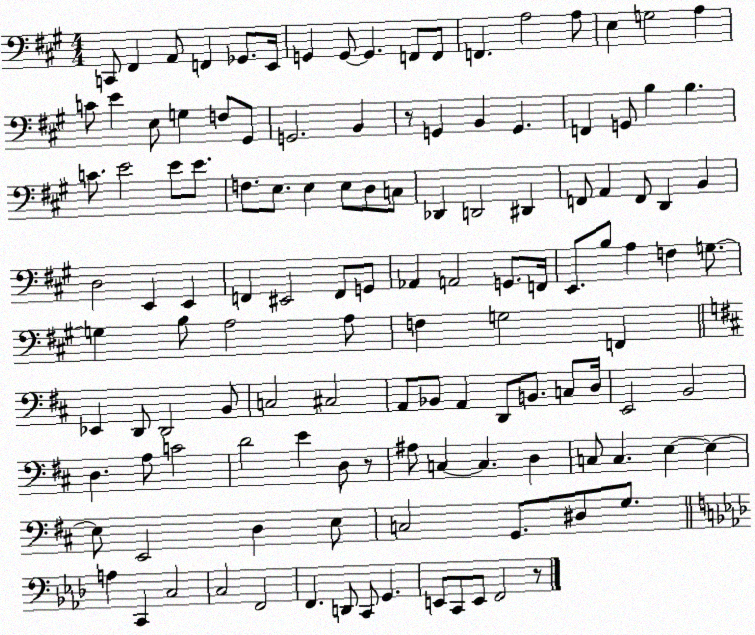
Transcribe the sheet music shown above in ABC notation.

X:1
T:
M:4/4
L:1/8
K:A clef=bass
=C,, F,,2 A,, =F,,2 _G,,3/2 E,,/2 | =G,,2 =G,,- =G,,3 =F,, =F,, | =F,,3 A,4 A, | E,2 =G,4 A,2 |
=C E2 E, =G,2 =F, ^G,, | =G,,6 B,,2 | z =G,,2 B,,2 =G,,3 | =F,,2 =G,, B,2 B,3 |
=C3/2 E4 E E3/2 | =F,3/2 E,3/2 E,2 E, D, =C, | _D,,2 =D,,4 ^D,,2 | =F,, A,,2 =F,, D,,2 B,,2 |
D,4 E,,2 E,,2 | =F,,2 ^E,,4 =F,, =G,, | _A,,2 =A,,4 =G,,3/2 =F,,/2 | E,,3/2 B, A,2 =F,2 =G,3/2- |
=G,2 B, A,4 A, | =F,2 =G,4 =F,,2 ||
K:D clef=bass
_E,,2 D,, D,,4 B,, | =C,4 ^C,4 | A,, _B,, A,,2 D,, =B,,3/2 =C, D,/2 | E,,4 B,,4 |
D,3 A, =C4 | D4 E2 D, z | ^A, =C,2- =C,3 D,2 | =C, =C,3 E,2- E,2- |
E, E,,4 D,2 E, | =C,4 G,,3/2 ^D, G,3/2 ||
K:Fm clef=bass
=A,2 C,,2 C,4 | C,4 F,,4 | F,,3 =D,, C,, G,,3 | =E,, C,, =E,, F,,4 z |]